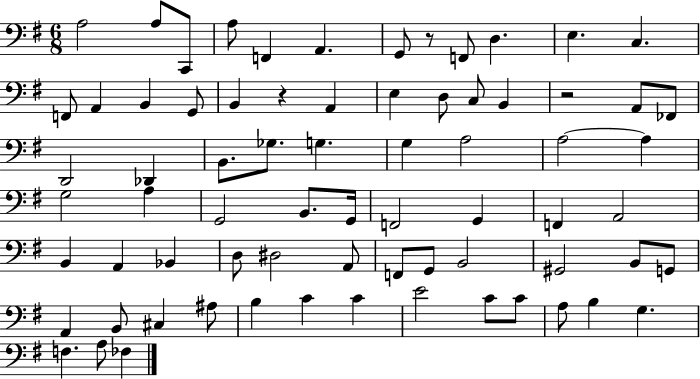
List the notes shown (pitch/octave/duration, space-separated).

A3/h A3/e C2/e A3/e F2/q A2/q. G2/e R/e F2/e D3/q. E3/q. C3/q. F2/e A2/q B2/q G2/e B2/q R/q A2/q E3/q D3/e C3/e B2/q R/h A2/e Fb2/e D2/h Db2/q B2/e. Gb3/e. G3/q. G3/q A3/h A3/h A3/q G3/h A3/q G2/h B2/e. G2/s F2/h G2/q F2/q A2/h B2/q A2/q Bb2/q D3/e D#3/h A2/e F2/e G2/e B2/h G#2/h B2/e G2/e A2/q B2/e C#3/q A#3/e B3/q C4/q C4/q E4/h C4/e C4/e A3/e B3/q G3/q. F3/q. A3/e Fb3/q